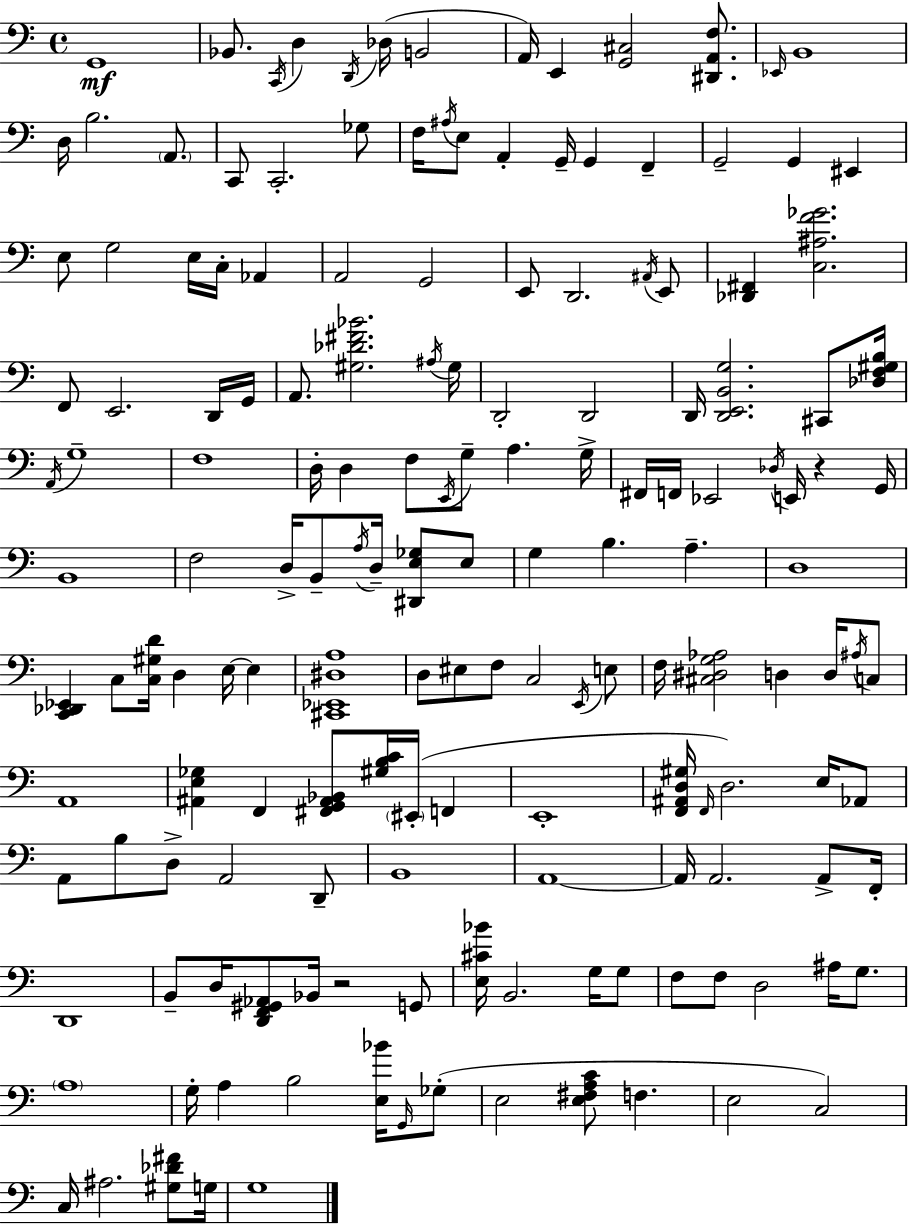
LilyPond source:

{
  \clef bass
  \time 4/4
  \defaultTimeSignature
  \key c \major
  g,1\mf | bes,8. \acciaccatura { c,16 } d4 \acciaccatura { d,16 }( des16 b,2 | a,16) e,4 <g, cis>2 <dis, a, f>8. | \grace { ees,16 } b,1 | \break d16 b2. \parenthesize a,8. | c,8 c,2.-. ges8 | f16 \acciaccatura { ais16 } e8 a,4-. g,16-- g,4 f,4-- | g,2-- g,4 eis,4 | \break e8 g2 e16 c16-. aes,4 | a,2 g,2 | e,8 d,2. \acciaccatura { ais,16 } e,8 | <des, fis,>4 <c ais f' ges'>2. | \break f,8 e,2. d,16 g,16 | a,8. <gis des' fis' bes'>2. \acciaccatura { ais16 } gis16 | d,2-. d,2 | d,16 <d, e, b, g>2. cis,8 <des f gis b>16 | \break \acciaccatura { a,16 } g1-- | f1 | d16-. d4 f8 \acciaccatura { e,16 } g8-- a4. g16-> | fis,16 f,16 ees,2 \acciaccatura { des16 } e,16 r4 g,16 | \break b,1 | f2 d16-> b,8-- \acciaccatura { a16 } d16-- <dis, e ges>8 e8 | g4 b4. a4.-- | d1 | \break <c, des, ees,>4 c8 <c gis d'>16 d4 e16~ e4 | <cis, ees, dis a>1 | d8 eis8 f8 c2 \acciaccatura { e,16 } e8 | f16 <cis dis g aes>2 d4 d16 \acciaccatura { ais16 } c8 | \break a,1 | <ais, e ges>4 f,4 <fis, g, ais, bes,>8 <gis b c'>16 \parenthesize eis,16-.( f,4 | e,1-. | <f, ais, d gis>16 \grace { f,16 }) d2. e16 aes,8 | \break a,8 b8 d8-> a,2 d,8-- | b,1 | a,1~ | a,16 a,2. a,8-> f,16-. | \break d,1 | b,8-- d16 <d, f, gis, aes,>8 bes,16 r2 g,8 | <e cis' bes'>16 b,2. g16 g8 | f8 f8 d2 ais16 g8. | \break \parenthesize a1 | g16-. a4 b2 <e bes'>16 \grace { g,16 } ges8-.( | e2 <e fis a c'>8 f4. | e2 c2) | \break c16 ais2. <gis des' fis'>8 g16 | g1 | \bar "|."
}